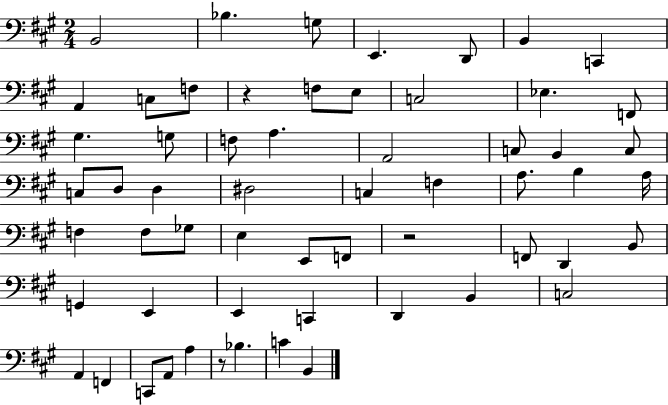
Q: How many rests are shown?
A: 3